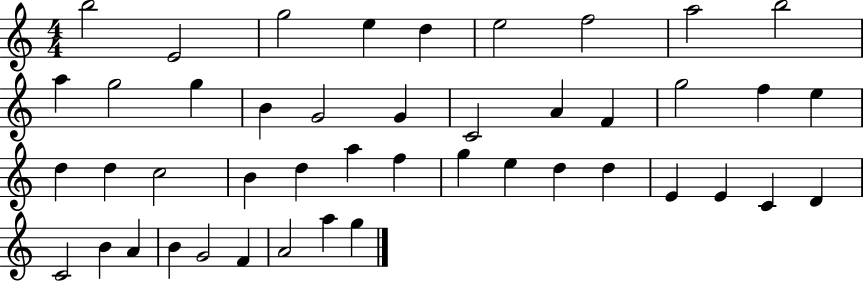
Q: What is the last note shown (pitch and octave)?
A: G5